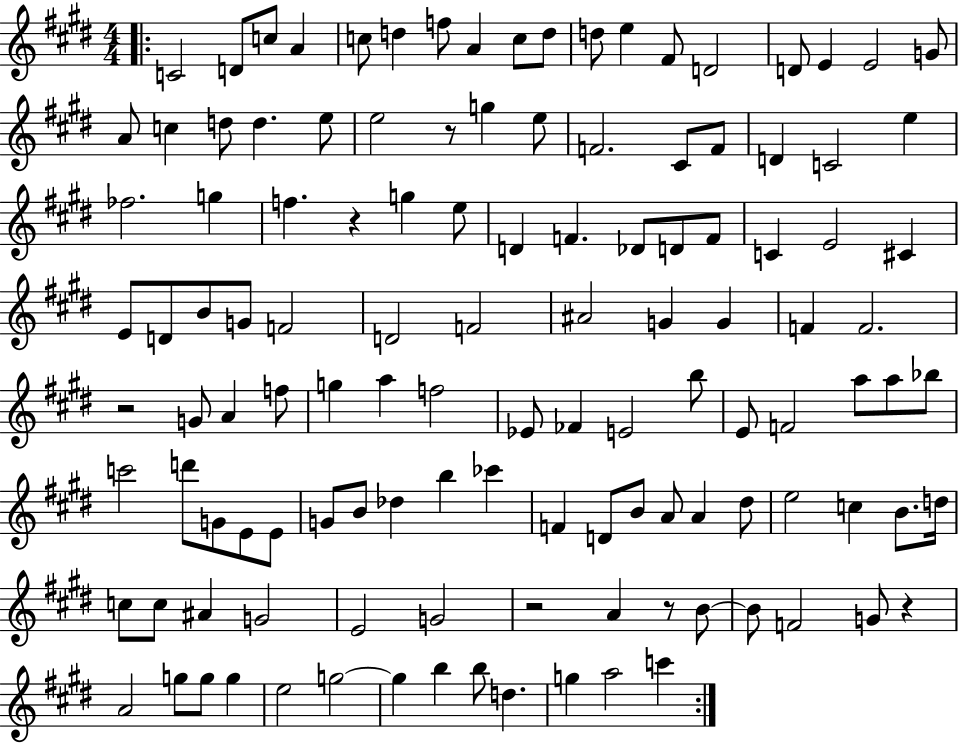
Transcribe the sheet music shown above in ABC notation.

X:1
T:
M:4/4
L:1/8
K:E
|: =C4 =D =c A2 | =c =d2 =f A2 =c =d | =d e2 F =D4 | =D E2 E4 =G |
A =c2 =d =d3 e | e4 z =g2 e | =F6 C =F | =D2 =C4 e2 |
_f6 =g2 | =f3 z2 =g2 e | =D2 =F3 _D =D =F | =C2 E4 ^C2 |
E =D B =G =F4 | =D4 =F4 | ^A4 =G2 =G2 | =F2 =F6 |
z4 =G A2 =f | =g2 a2 =f4 | _E _F2 =E4 b | E =F4 a a _b |
=c'4 =d' =G E E | =G B _d2 b2 _c'2 | =F2 =D B A A2 ^d | e4 =c2 B3/2 =d/2 |
=c =c ^A2 =G4 | E4 =G4 | z4 A2 z B- | B =F4 =G z2 |
A4 =g =g =g2 | e4 =g4- | =g2 b2 b =d3 | =g2 a4 =c'2 :|